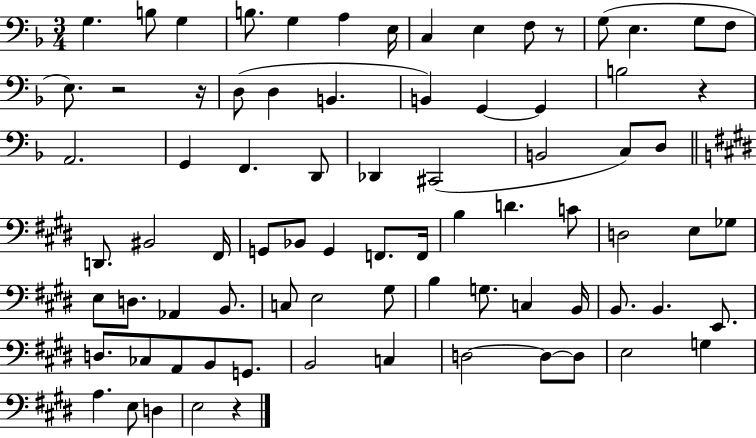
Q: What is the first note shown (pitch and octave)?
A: G3